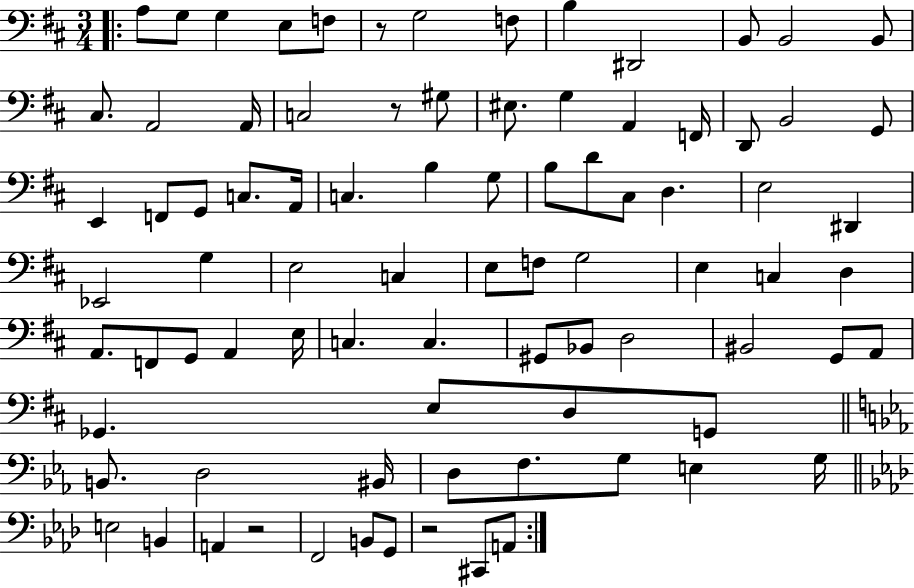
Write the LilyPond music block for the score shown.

{
  \clef bass
  \numericTimeSignature
  \time 3/4
  \key d \major
  \repeat volta 2 { \bar ".|:" a8 g8 g4 e8 f8 | r8 g2 f8 | b4 dis,2 | b,8 b,2 b,8 | \break cis8. a,2 a,16 | c2 r8 gis8 | eis8. g4 a,4 f,16 | d,8 b,2 g,8 | \break e,4 f,8 g,8 c8. a,16 | c4. b4 g8 | b8 d'8 cis8 d4. | e2 dis,4 | \break ees,2 g4 | e2 c4 | e8 f8 g2 | e4 c4 d4 | \break a,8. f,8 g,8 a,4 e16 | c4. c4. | gis,8 bes,8 d2 | bis,2 g,8 a,8 | \break ges,4. e8 d8 g,8 | \bar "||" \break \key ees \major b,8. d2 bis,16 | d8 f8. g8 e4 g16 | \bar "||" \break \key aes \major e2 b,4 | a,4 r2 | f,2 b,8 g,8 | r2 cis,8 a,8 | \break }
}